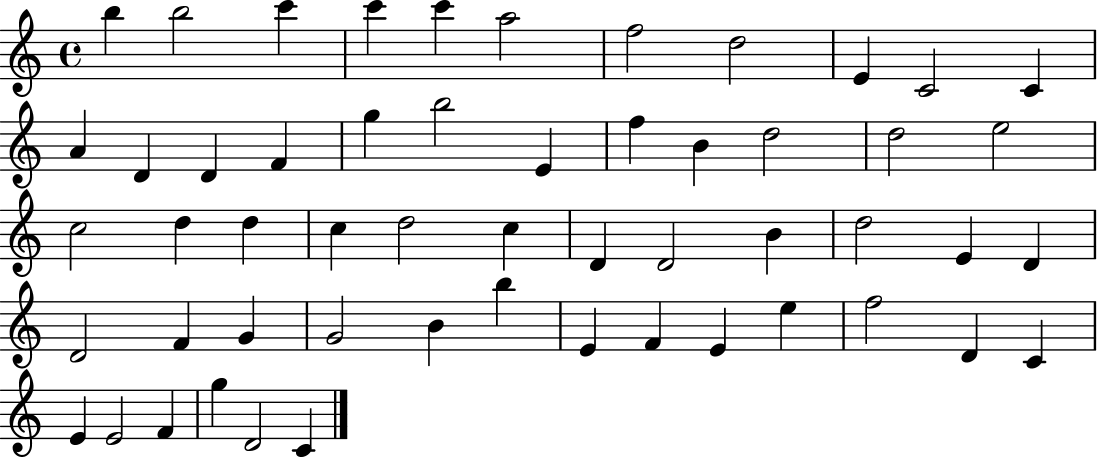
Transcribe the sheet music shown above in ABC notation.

X:1
T:
M:C
L:1/8
K:C
b2 b4 c'2 | c'2 c'2 a4 | f4 d4 | E2 C4 C2 |
A2 D2 D2 F2 | g2 b4 E2 | f2 B2 d4 | d4 e4 |
c4 d2 d2 | c2 d4 c2 | D2 D4 B2 | d4 E2 D2 |
D4 F2 G2 | G4 B2 b2 | E2 F2 E2 e2 | f4 D2 C2 |
E2 E4 F2 | g2 D4 C2 |]